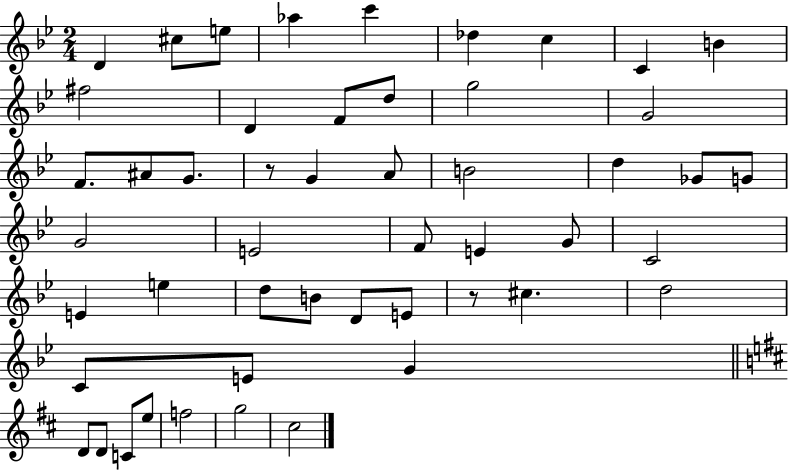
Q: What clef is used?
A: treble